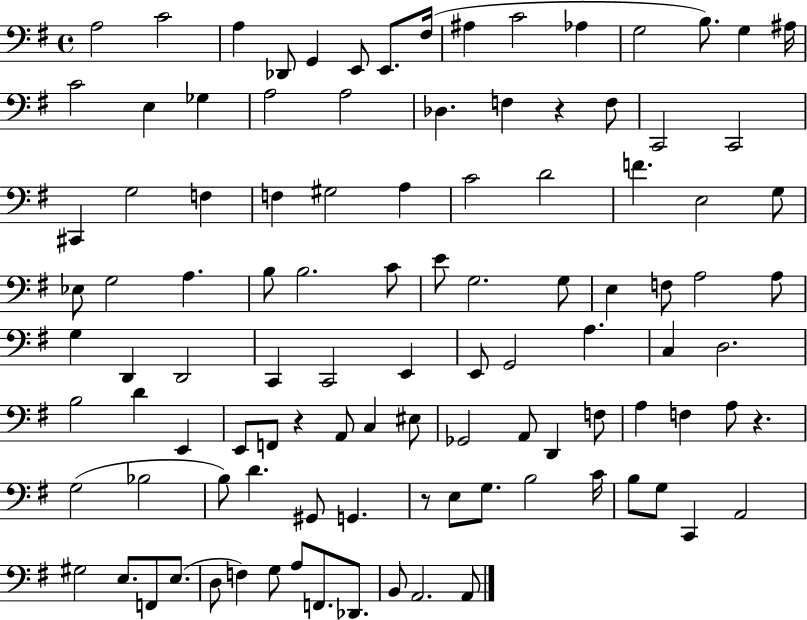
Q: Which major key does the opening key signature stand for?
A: G major